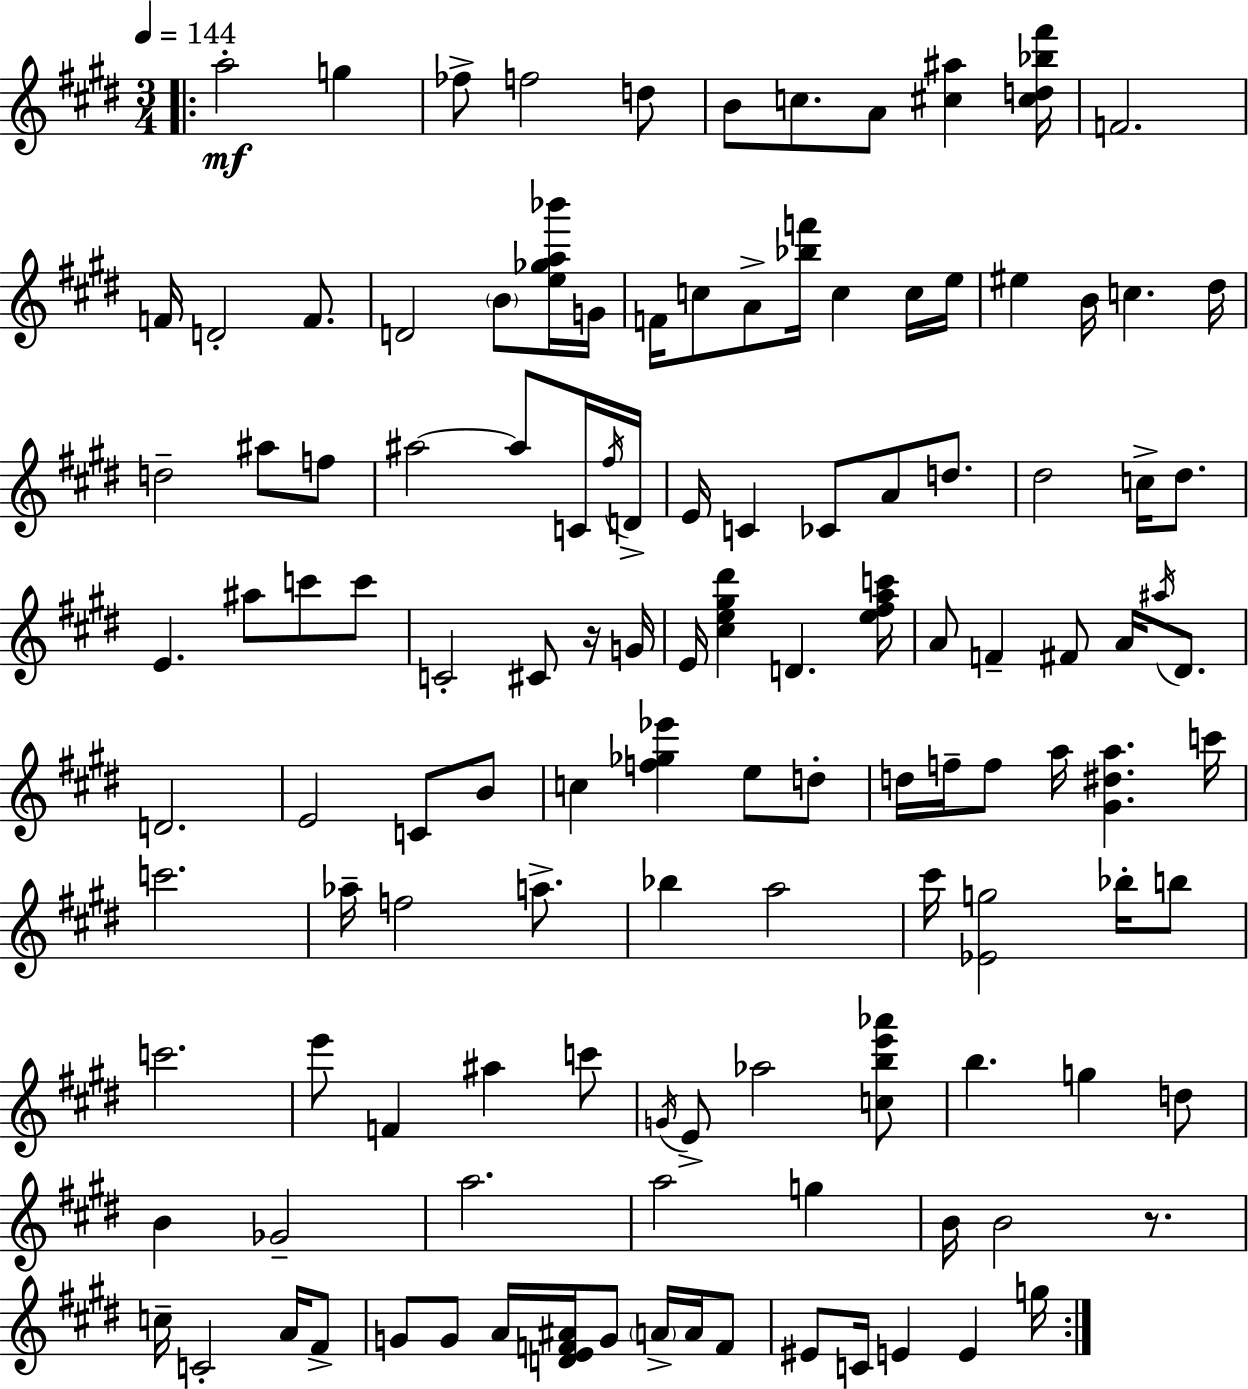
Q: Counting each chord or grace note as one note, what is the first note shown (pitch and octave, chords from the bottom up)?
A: A5